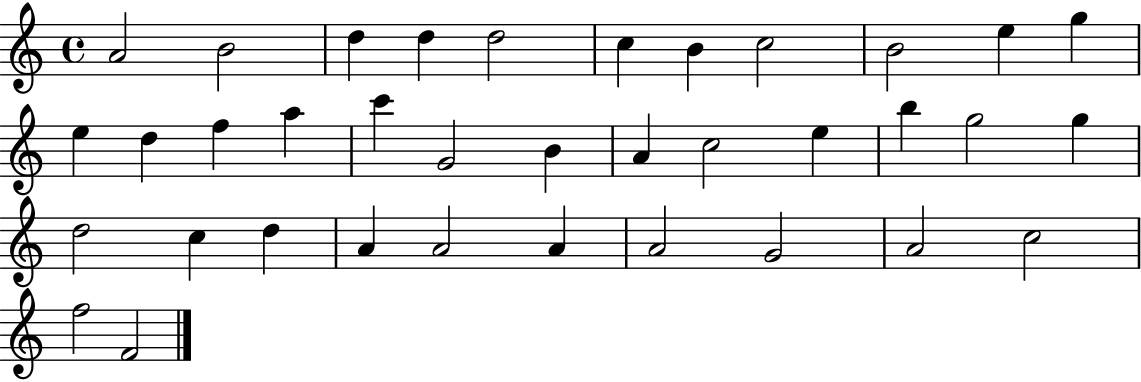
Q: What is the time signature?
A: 4/4